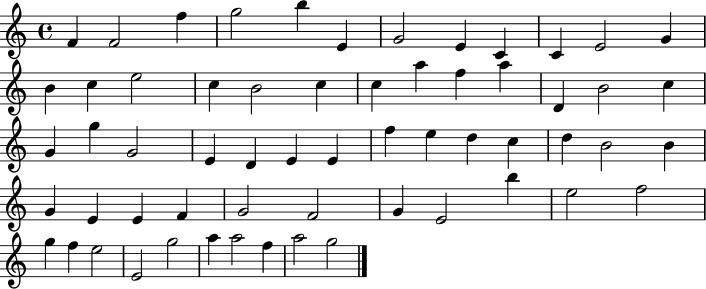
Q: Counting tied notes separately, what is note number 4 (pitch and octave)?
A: G5